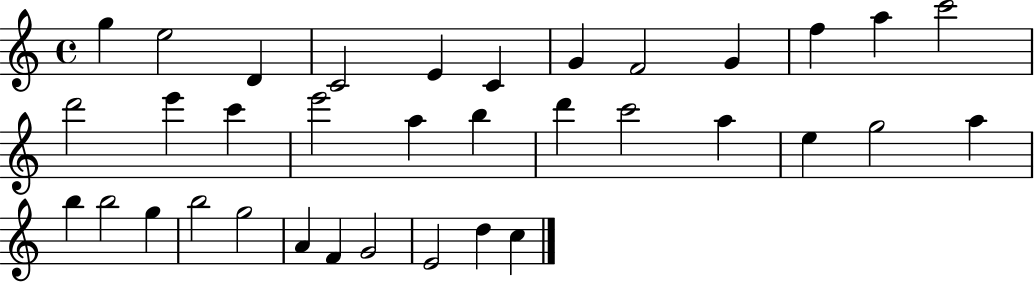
{
  \clef treble
  \time 4/4
  \defaultTimeSignature
  \key c \major
  g''4 e''2 d'4 | c'2 e'4 c'4 | g'4 f'2 g'4 | f''4 a''4 c'''2 | \break d'''2 e'''4 c'''4 | e'''2 a''4 b''4 | d'''4 c'''2 a''4 | e''4 g''2 a''4 | \break b''4 b''2 g''4 | b''2 g''2 | a'4 f'4 g'2 | e'2 d''4 c''4 | \break \bar "|."
}